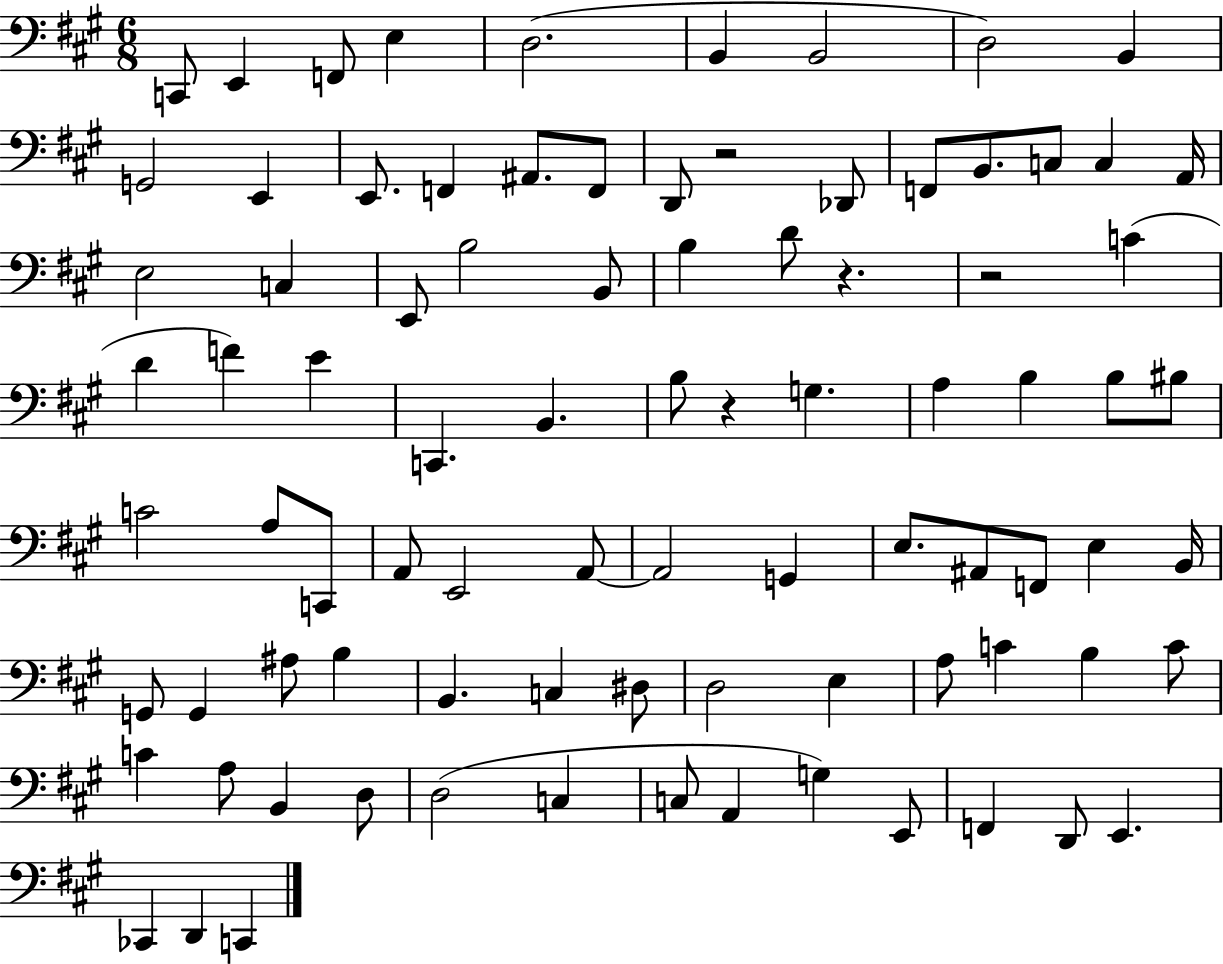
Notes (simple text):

C2/e E2/q F2/e E3/q D3/h. B2/q B2/h D3/h B2/q G2/h E2/q E2/e. F2/q A#2/e. F2/e D2/e R/h Db2/e F2/e B2/e. C3/e C3/q A2/s E3/h C3/q E2/e B3/h B2/e B3/q D4/e R/q. R/h C4/q D4/q F4/q E4/q C2/q. B2/q. B3/e R/q G3/q. A3/q B3/q B3/e B#3/e C4/h A3/e C2/e A2/e E2/h A2/e A2/h G2/q E3/e. A#2/e F2/e E3/q B2/s G2/e G2/q A#3/e B3/q B2/q. C3/q D#3/e D3/h E3/q A3/e C4/q B3/q C4/e C4/q A3/e B2/q D3/e D3/h C3/q C3/e A2/q G3/q E2/e F2/q D2/e E2/q. Cb2/q D2/q C2/q